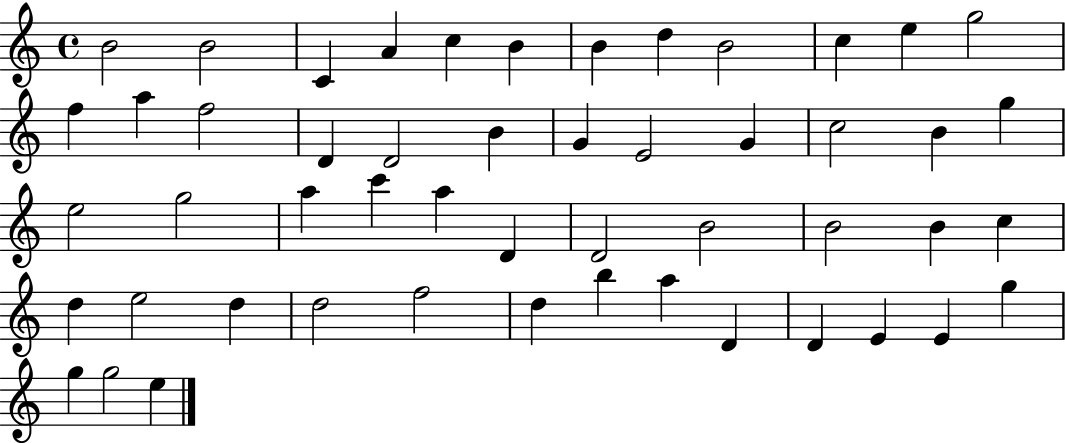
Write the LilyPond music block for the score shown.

{
  \clef treble
  \time 4/4
  \defaultTimeSignature
  \key c \major
  b'2 b'2 | c'4 a'4 c''4 b'4 | b'4 d''4 b'2 | c''4 e''4 g''2 | \break f''4 a''4 f''2 | d'4 d'2 b'4 | g'4 e'2 g'4 | c''2 b'4 g''4 | \break e''2 g''2 | a''4 c'''4 a''4 d'4 | d'2 b'2 | b'2 b'4 c''4 | \break d''4 e''2 d''4 | d''2 f''2 | d''4 b''4 a''4 d'4 | d'4 e'4 e'4 g''4 | \break g''4 g''2 e''4 | \bar "|."
}